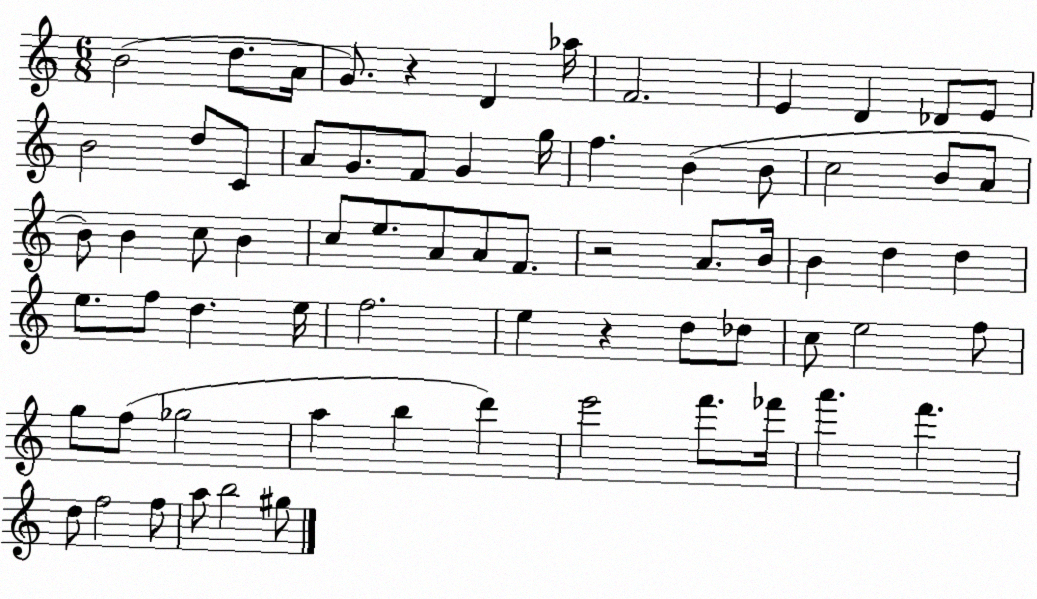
X:1
T:
M:6/8
L:1/8
K:C
(B4 d3/2 A/2 | G3/2) z2 D2 _a/2 | F6 | E2 D2 _D E |
B4 d C | A G3/2 F G2 g/2 | f3 (B2 B | c4 B A |
B) B2 c B2 | c e3/2 A A F3/2 | z4 A3/2 B/2 | B2 d2 d2 |
e3/2 f d3 e/2 | f6 | e2 z2 d _d | c e4 f |
g (f _g4 | a2 b2 d'2) | e'4 f'3/2 _f'/2 | a'3 f'3 |
d f4 f | a b4 ^g |]